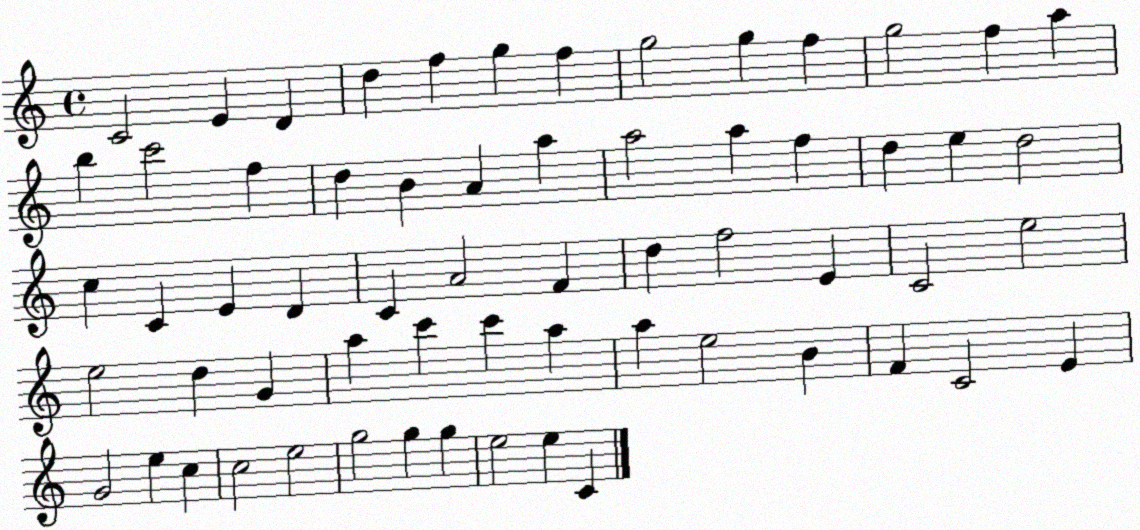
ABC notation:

X:1
T:
M:C
L:1/8
K:C
C4 E2 D2 | d2 f2 g2 f2 | g4 g2 f2 | g4 f2 a2 |
b2 c'4 f2 | d2 B2 A2 a2 | a4 a2 f2 | d2 e2 d4 |
c2 C2 E2 D2 | C2 A4 F2 | d2 f4 E2 | C4 e4 |
e4 d2 G2 | a2 c'2 c'2 a2 | a2 e4 B2 | F2 C4 E2 |
G4 e2 c2 | c4 e4 | g4 g2 g2 | e4 e2 C2 |]